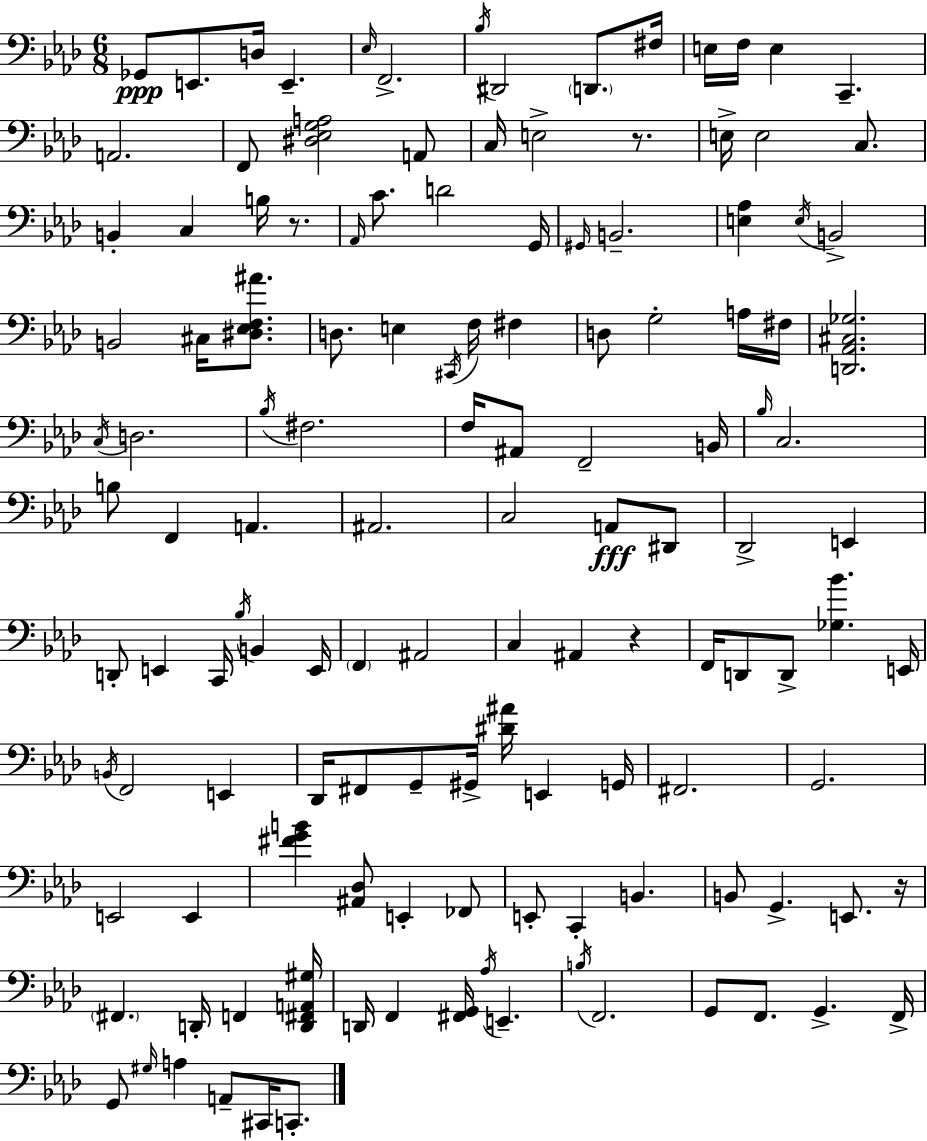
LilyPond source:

{
  \clef bass
  \numericTimeSignature
  \time 6/8
  \key f \minor
  ges,8\ppp e,8. d16 e,4.-- | \grace { ees16 } f,2.-> | \acciaccatura { bes16 } dis,2 \parenthesize d,8. fis16 | e16 f16 e4 c,4.-- | \break a,2. | f,8 <dis ees g a>2 a,8 | c16 e2-> r8. | e16-> e2 c8. | \break b,4-. c4 b16 r8. | \grace { aes,16 } c'8. d'2 g,16 | \grace { gis,16 } b,2.-- | <e aes>4 \acciaccatura { e16 } b,2-> | \break b,2 cis16 <dis ees f ais'>8. | d8. e4 \acciaccatura { cis,16 } f16 fis4 | d8 g2-. a16 fis16 | <d, aes, cis ges>2. | \break \acciaccatura { c16 } d2. | \acciaccatura { bes16 } fis2. | f16 ais,8 f,2-- b,16 | \grace { bes16 } c2. | \break b8 f,4 a,4. | ais,2. | c2 a,8\fff dis,8 | des,2-> e,4 | \break d,8-. e,4 c,16 \acciaccatura { bes16 } b,4 e,16 | \parenthesize f,4 ais,2 | c4 ais,4 r4 | f,16 d,8 d,8-> <ges bes'>4. e,16 | \break \acciaccatura { b,16 } f,2 e,4 | des,16 fis,8 g,8-- gis,16-> <dis' ais'>16 e,4 g,16 | fis,2. | g,2. | \break e,2 e,4 | <fis' g' b'>4 <ais, des>8 e,4-. fes,8 | e,8-. c,4-. b,4. | b,8 g,4.-> e,8. r16 | \break \parenthesize fis,4. d,16-. f,4 <d, fis, a, gis>16 | d,16 f,4 <fis, g,>16 \acciaccatura { aes16 } e,4.-- | \acciaccatura { b16 } f,2. | g,8 f,8. g,4.-> f,16-> | \break g,8 \grace { gis16 } a4 a,8-- cis,16 c,8.-. | \bar "|."
}